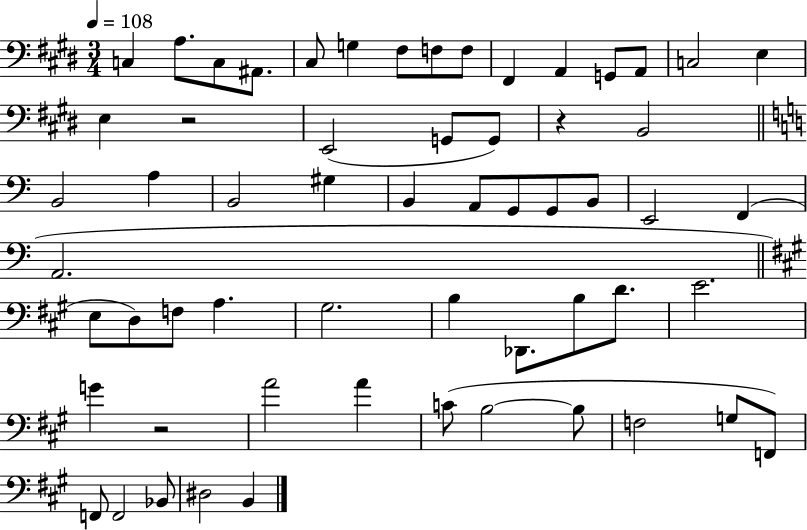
X:1
T:
M:3/4
L:1/8
Q:1/4=108
K:E clef=bass
=C,2 A,3/2 =C, ^A,,3/2 | C, =G,2 F, =F, =F, | F,,2 A,,2 =G,, A,, | =C,4 E,2 |
E,2 z4 | (E,,4 =G,, =G,,) | z2 B,,4 ||
K:Am clef=bass
B,,4 A,2 | B,,4 ^G,2 | B,,2 A,, G,, G,, B,, | E,,4 (F,,2 |
A,,6 ||
K:A clef=bass
E, D,) =F, A,3 | G,6 | B,2 _D,,3/2 B, =D3/2 | E6 |
=G2 z4 | A4 A2 | (=C B,4- B, | =F,4 =G, =F,,) |
=F,, =F,,4 _B,, | ^D,4 B,,2 |]